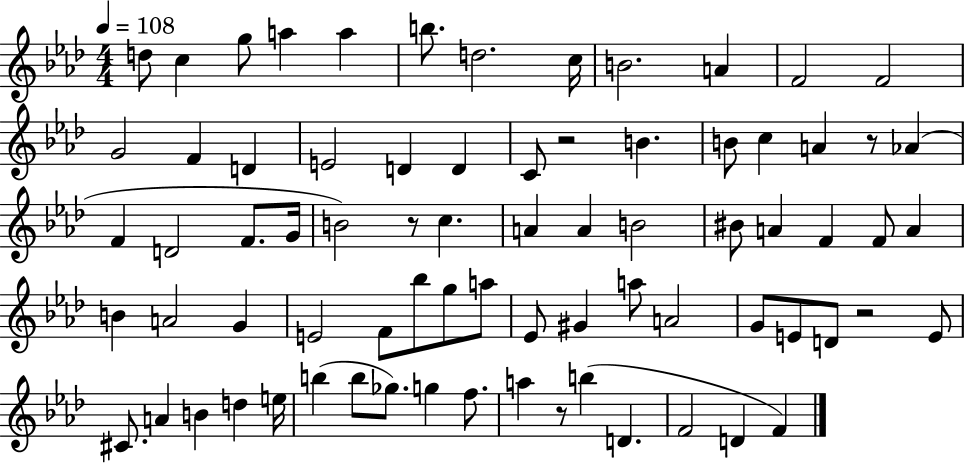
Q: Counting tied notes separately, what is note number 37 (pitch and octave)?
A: F4